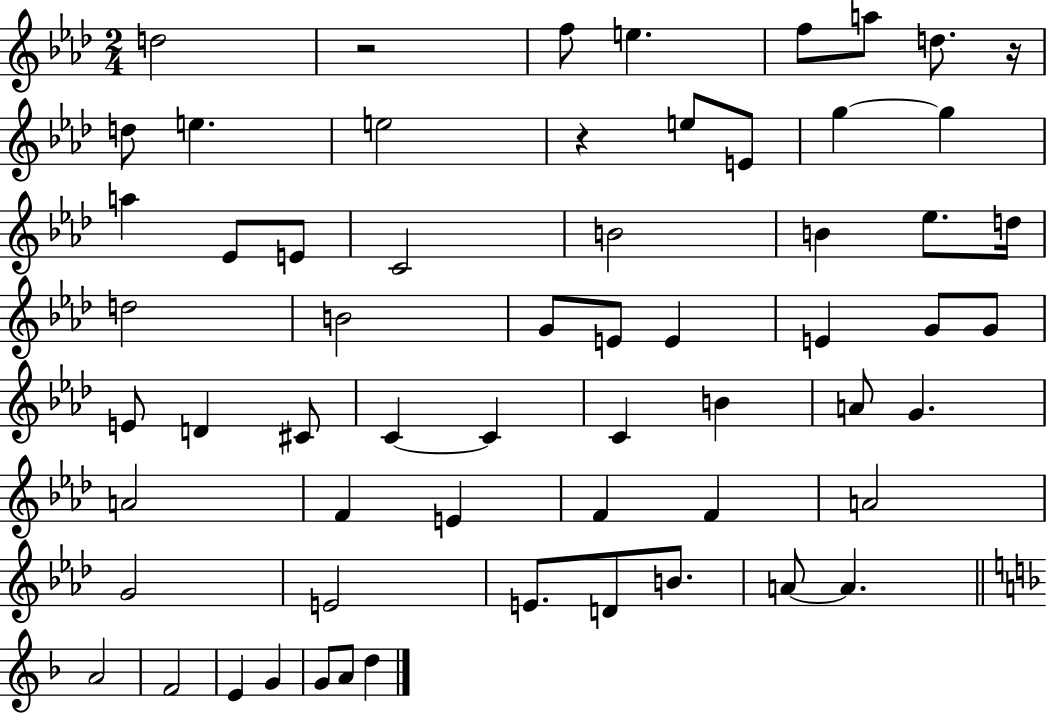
X:1
T:
M:2/4
L:1/8
K:Ab
=d4 | z4 | f =e3 | f =a =d3/2 z/2 |
=d =e3 | =e4 | z2 =e =E | g2- g2 |
=a2 E =E | C4 | =B4 | =B2 e3/2 =d/2 |
=d4 | =B4 | G =E =E2 | =E2 G G |
=E =D2 ^C | C2- C2 | C2 =B2 | =A G3 |
=A4 | F2 =E2 | F2 F2 | =A4 |
G4 | =E4 | =E3/2 =D =B3/2 | =A- =A3 ||
K:F
A4 | F4 | E2 G2 | G A d2 |]